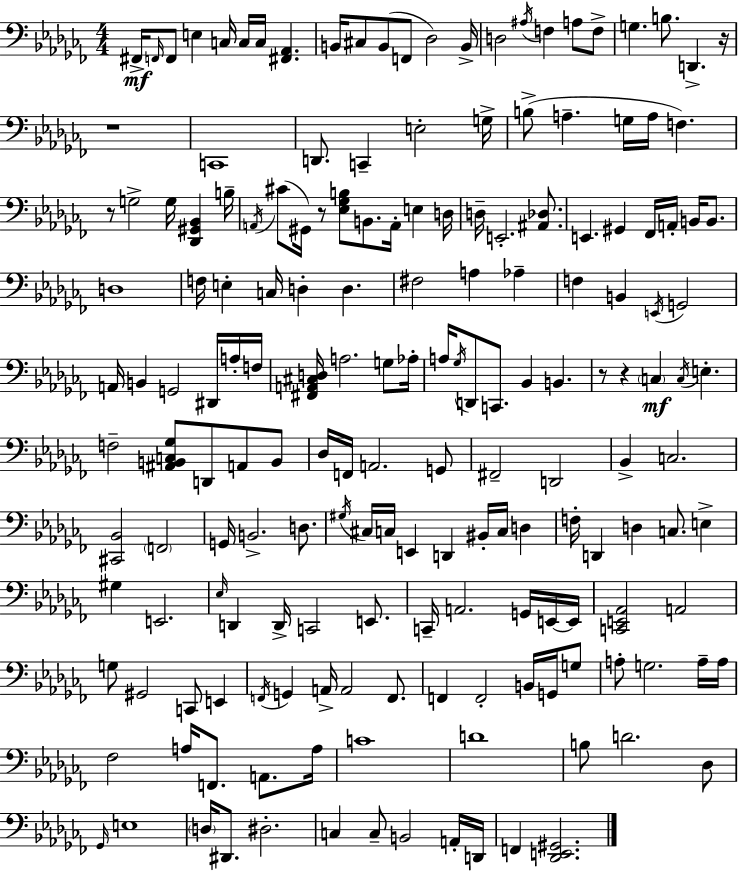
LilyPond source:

{
  \clef bass
  \numericTimeSignature
  \time 4/4
  \key aes \minor
  fis,16->\mf \grace { f,16 } f,8 e4 c16 c16 c16 <fis, aes,>4. | b,16 cis8 b,8( f,8 des2) b,16-> | d2 \acciaccatura { ais16 } f4 a8 f8-> | g4. b8. d,4.-> r16 | \break r1 | c,1 | d,8. c,4-- e2-. g16-> | b8->( a4.-- g16 a16 f4.) | \break r8 g2-> g16 <des, gis, bes,>4 b16-- | \acciaccatura { a,16 }( cis'8 gis,16) r8 <ees ges b>8 b,8. a,16-. e4 d16 | d16-- e,2.-. <ais, des>8. | e,4. gis,4 fes,16 a,16-. b,16 b,8. | \break d1 | f16 e4-. c16 d4-. d4. | fis2 a4 aes4-- | f4 b,4 \acciaccatura { e,16 } g,2 | \break a,16 b,4 g,2 dis,16 a16-. f16 | <fis, a, cis d>16 a2. g8 aes16-. | a16 \acciaccatura { ges16 } d,8 c,8. bes,4 b,4. | r8 r4 \parenthesize c4\mf \acciaccatura { c16 } e4.-. | \break f2-- <ais, b, c ges>8 d,8 a,8 b,8 | des16 f,16 a,2. g,8 | fis,2-- d,2 | bes,4-> c2. | \break <cis, bes,>2 \parenthesize f,2 | g,16 b,2.-> d8. | \acciaccatura { gis16 } cis16 c16 e,4 d,4 bis,16-. c16 d4 | f16-. d,4 d4 c8. e4-> | \break gis4 e,2. | \grace { ees16 } d,4 d,16-> c,2 e,8. | c,16-- a,2. g,16 e,16~ e,16 | <c, e, aes,>2 a,2 | \break g8 gis,2 c,8 e,4 | \acciaccatura { f,16 } g,4 a,16-> a,2 f,8. | f,4 f,2-. b,16 g,16 g8 | a8-. g2. a16-- a16 | \break fes2 a16 f,8. a,8. a16 | c'1 | d'1 | b8 d'2. des8 | \break \grace { ges,16 } e1 | \parenthesize d16 dis,8. dis2.-. | c4 c8-- b,2 a,16-. d,16 | f,4 <des, e, gis,>2. | \break \bar "|."
}